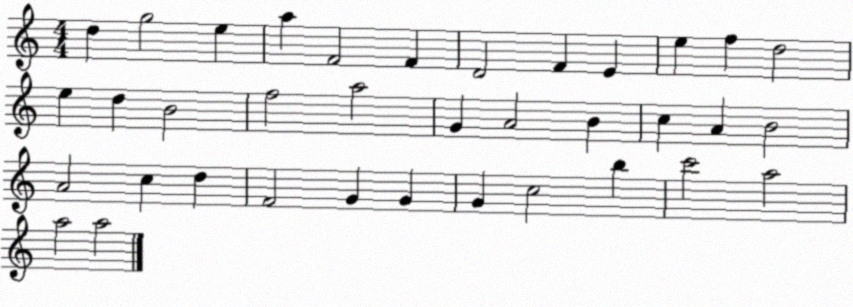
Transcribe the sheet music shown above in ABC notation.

X:1
T:
M:4/4
L:1/8
K:C
d2 g4 e2 | a2 F4 F2 | D4 F2 E2 | e2 f2 d4 |
e2 d2 B4 | f4 a4 | G2 A4 B2 | c2 A2 B4 |
A4 c2 d2 | F4 G2 G2 | G2 c4 b2 | c'4 a4 |
a4 a4 |]